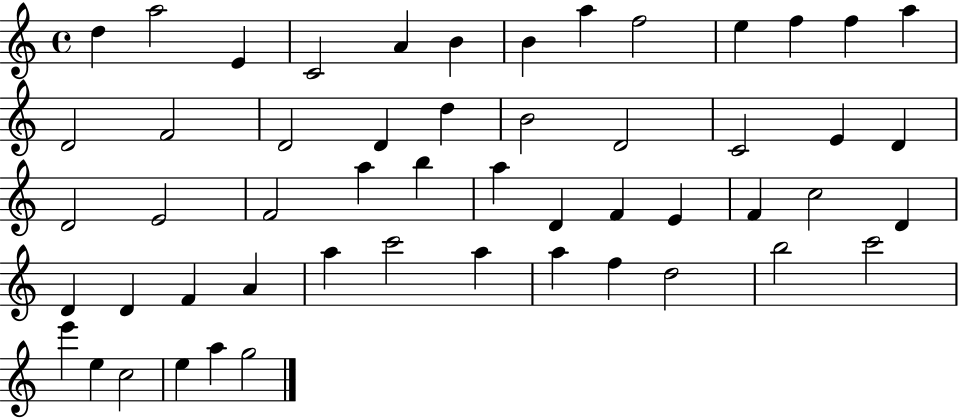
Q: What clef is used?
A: treble